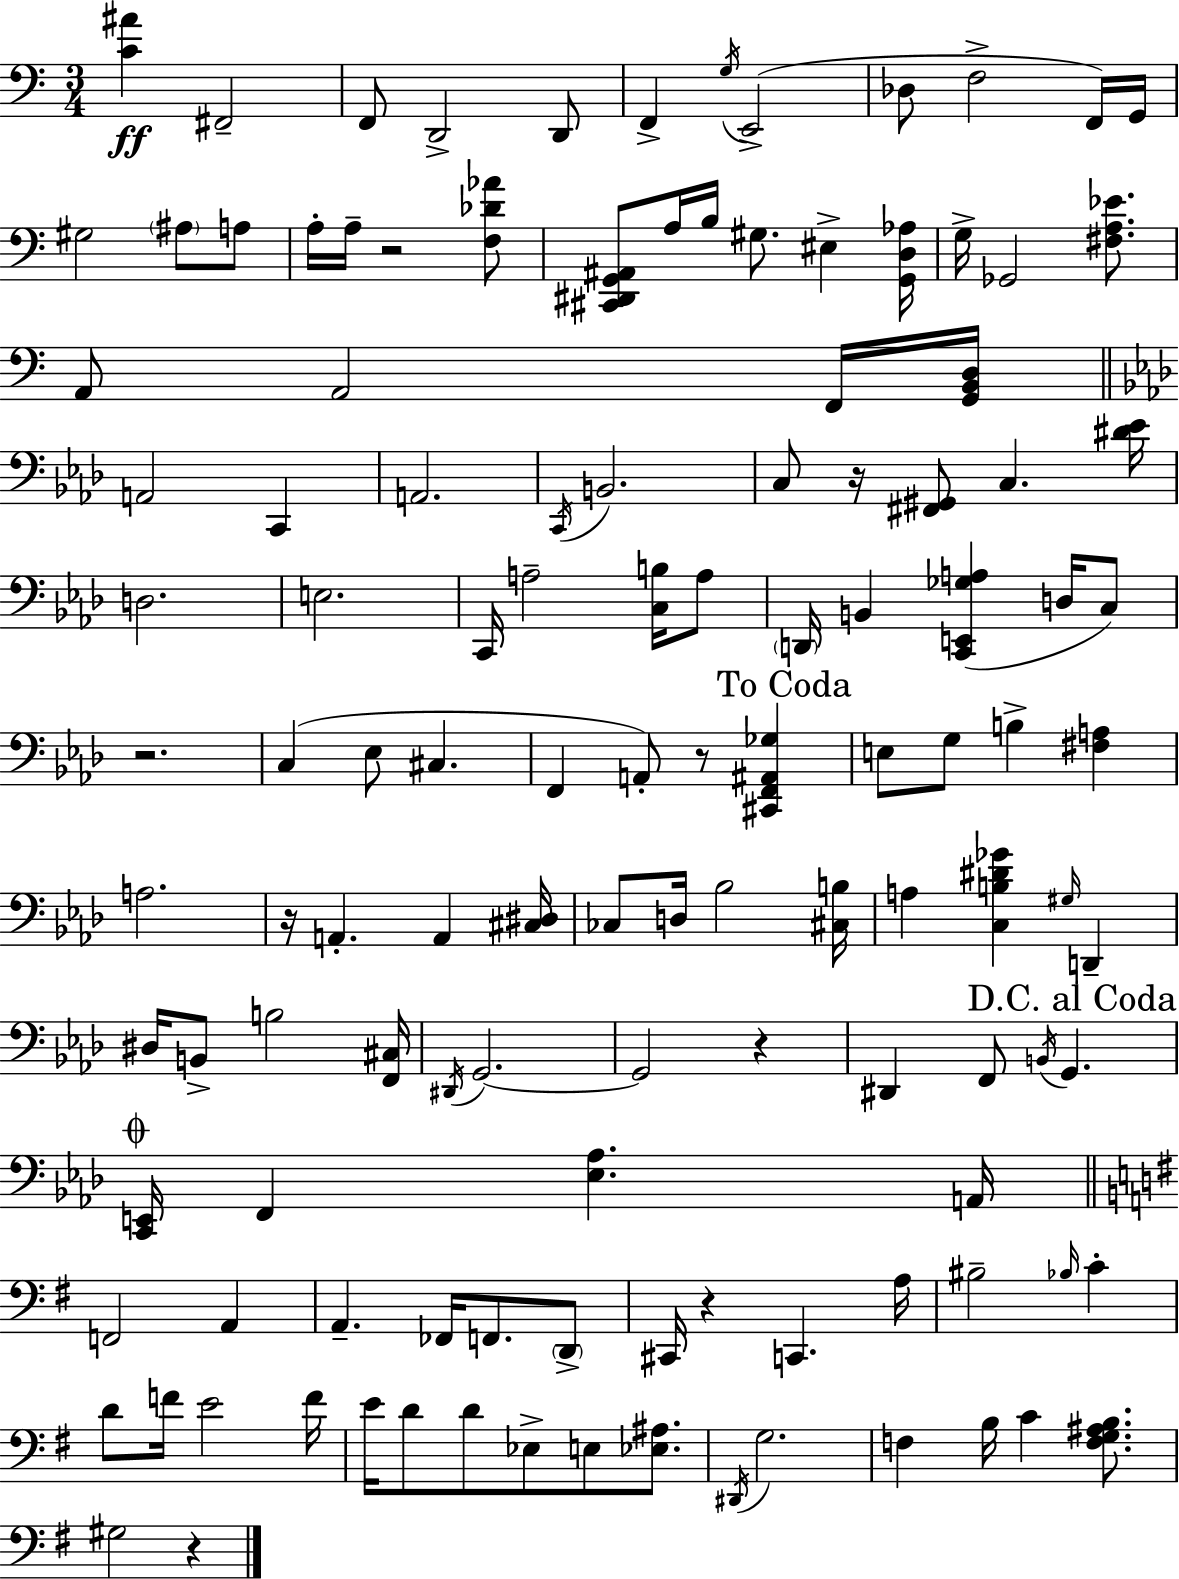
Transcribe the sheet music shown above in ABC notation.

X:1
T:
M:3/4
L:1/8
K:C clef=bass
!ff![C^A]2 !tenuto!^F,,4 | F,, !accent!D,,4 D,, | !accent!F,,2 {/G,/2} (!accent!E,,4 | _D, !accent!F,4 F,,/2) G,,/2 |
^G,4 ^A, =A, | .A,/2 !tenuto!A,/2 z4 [F,_D_A] | [^C,,^D,,G,,^A,,] =A,/2 B,/2 ^G,3/2 !accent!^E,2 [=G,,=D,_A,]/2 | !accent!G,/2 _G,,4 [^F,A,_E]3/2 |
A,, A,,4 F,,/2 [G,,B,,D,]/2 ||
K:Fm clef=bass
=A,,4 C,,2 | =A,,6 | {/C,,/2} =B,,6 | C, z/2 [^F,,^G,,] C,3 [^DE]/2 |
=D,6 | =E,6 | C,,/2 !tenuto!=A,4 [C,=B,]/2 =A, | =D,,/2 =B,,2 ([C,,=E,,_G,=A,]2 =D,/2 C,) |
z6 | (C,2 E, ^C,3 | F,,2 .=A,,) z [^C,,F,,^A,,_G,]2 "^To Coda"| =E, G, !accent!=B,2 [^F,=A,]2 |
=A,6 | z/2 .=A,,3 =A,,2 [^C,^D,]/2 | _C, =D,/2 B,4 [^C,=B,]/2 | =A,2 [C,=B,^D_G]2 {^G,/2} !tenuto!=D,,2 |
^D,/2 !accent!=B,, =B,4 [F,,^C,]/2 | {/^D,,/2} G,,6- | G,,4 z2 | ^D,,2 F,, {/=B,,/2} G,,3 "^D.C. al Coda"|
!coda![C,,=E,,]/2 F,,2 [_E,A,]3 =A,,/2 ||
K:G clef=bass
=F,,4 A,,2 | !tenuto!A,,3 _F,,/2 =F,,3/2 !accent!D,, | ^C,,/2 z2 =C,,3 A,/2 | !tenuto!^B,4 {_B,/2} .C2 |
D =F/2 E4 =F/2 | E/2 D D !accent!_E, =E, [_E,^A,]3/2 | {/^D,,/2} G,6 | =F,2 B,/2 C2 [=F,G,^A,B,]3/2 |
^G,4 z2 |]